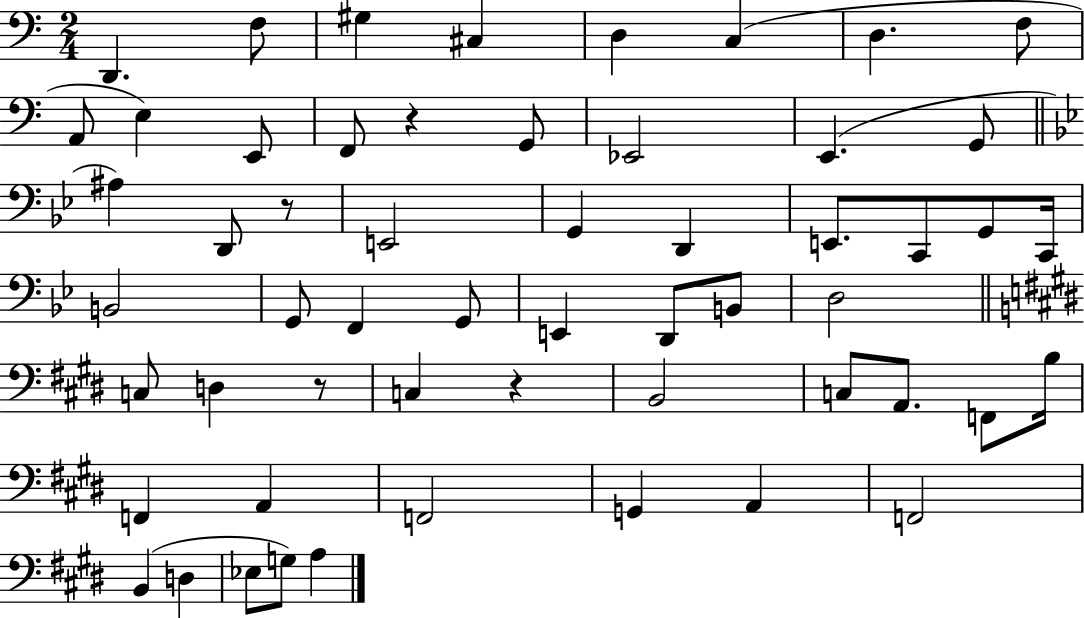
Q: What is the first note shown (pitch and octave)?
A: D2